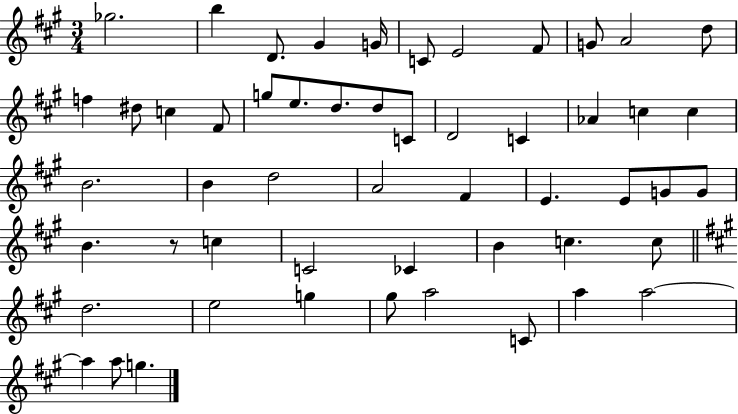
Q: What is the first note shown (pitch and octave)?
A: Gb5